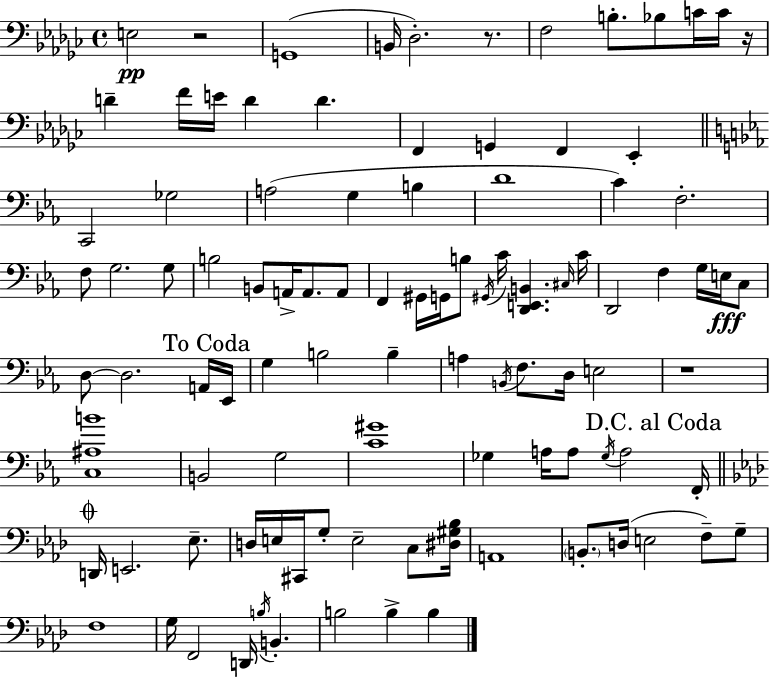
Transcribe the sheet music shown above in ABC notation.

X:1
T:
M:C
L:1/8
K:Ebm clef=bass
!pp!=E,4 z4 | (=G,,8 | =B,,/2 .D,6) z3/2 | F,4 .=B,3/2 _B, =C/2 =C/2 z/2 |
!tenuto!=D2 F/2 =E/2 =D2 =D3 | F,,2 =G,,2 F,,2 .E,,2 ||
K:Eb clef=bass
C,,4 _G,4 | (=A,4 G,2 =B,2 | D8 | C2) .F,6 |
F, G,6 G, | =B,4 =B,, !accent!=A,,/2 =A,,3/2 =A,, | F,,2 ^G,,/2 =G,,/2 =B, {/^G,,/2} C/2 [D,,=E,,=B,,]3 {^C,/2} =C/2 | D,,4 F,2 G,/2 !fff!=E,/2 C, |
D,- D,6 =A,,/2 E,,/2 "^To Coda"| G,2 =B,4 !tenuto!=B,2 | =A,2 {/=B,,/2} F,3/2 D,/2 =E,4 | z8 |
[C,^A,=B]8 | =B,,4 G,4 | [C^G]8 | _G,2 =A,/2 =A, {/_G,/2} =A,4 .F,,/2 "^D.C. al Coda"||
K:Ab clef=bass
!coda!=D,,/2 =E,,6 !tenuto!_E,3/2 | =D,/2 =E,/2 ^C,,/2 .G, !tenuto!=E,4 =C, [^D,^G,B,]/2 | =A,,8 | .=B,,3/2 (=D,/2 =E,4 !tenuto!F,) !tenuto!G, |
F,8 | G,/2 F,,4 =D,,/2 {/=B,/2} .=B,,3 | =B,4 !accent!=B,2 =B,2 |]